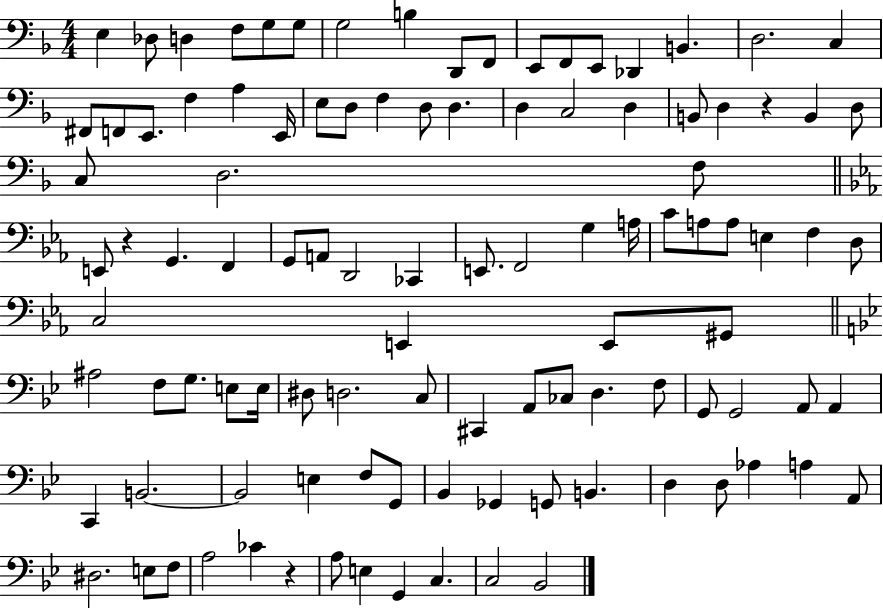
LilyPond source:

{
  \clef bass
  \numericTimeSignature
  \time 4/4
  \key f \major
  e4 des8 d4 f8 g8 g8 | g2 b4 d,8 f,8 | e,8 f,8 e,8 des,4 b,4. | d2. c4 | \break fis,8 f,8 e,8. f4 a4 e,16 | e8 d8 f4 d8 d4. | d4 c2 d4 | b,8 d4 r4 b,4 d8 | \break c8 d2. f8 | \bar "||" \break \key c \minor e,8 r4 g,4. f,4 | g,8 a,8 d,2 ces,4 | e,8. f,2 g4 a16 | c'8 a8 a8 e4 f4 d8 | \break c2 e,4 e,8 gis,8 | \bar "||" \break \key bes \major ais2 f8 g8. e8 e16 | dis8 d2. c8 | cis,4 a,8 ces8 d4. f8 | g,8 g,2 a,8 a,4 | \break c,4 b,2.~ | b,2 e4 f8 g,8 | bes,4 ges,4 g,8 b,4. | d4 d8 aes4 a4 a,8 | \break dis2. e8 f8 | a2 ces'4 r4 | a8 e4 g,4 c4. | c2 bes,2 | \break \bar "|."
}